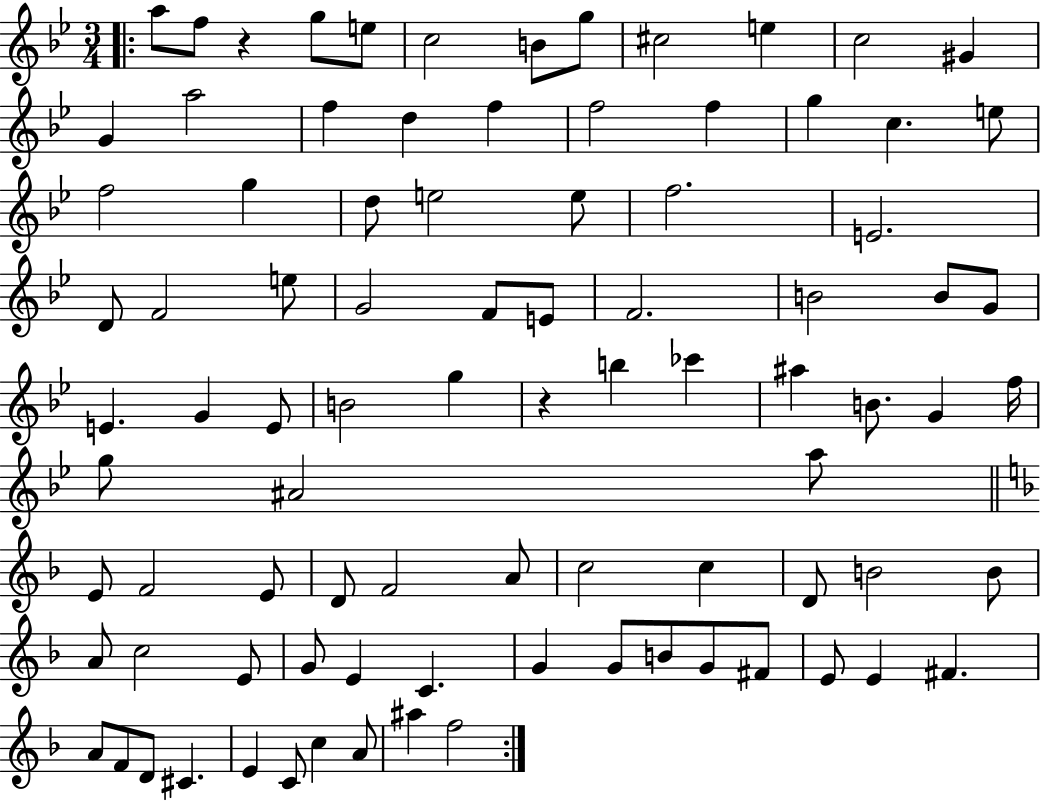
A5/e F5/e R/q G5/e E5/e C5/h B4/e G5/e C#5/h E5/q C5/h G#4/q G4/q A5/h F5/q D5/q F5/q F5/h F5/q G5/q C5/q. E5/e F5/h G5/q D5/e E5/h E5/e F5/h. E4/h. D4/e F4/h E5/e G4/h F4/e E4/e F4/h. B4/h B4/e G4/e E4/q. G4/q E4/e B4/h G5/q R/q B5/q Cb6/q A#5/q B4/e. G4/q F5/s G5/e A#4/h A5/e E4/e F4/h E4/e D4/e F4/h A4/e C5/h C5/q D4/e B4/h B4/e A4/e C5/h E4/e G4/e E4/q C4/q. G4/q G4/e B4/e G4/e F#4/e E4/e E4/q F#4/q. A4/e F4/e D4/e C#4/q. E4/q C4/e C5/q A4/e A#5/q F5/h